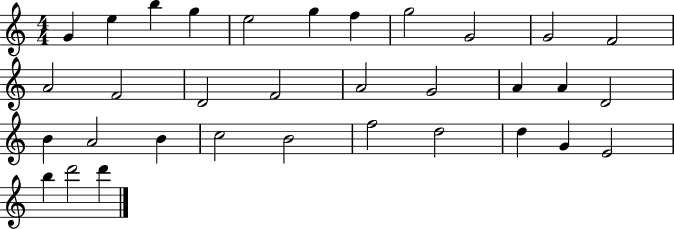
G4/q E5/q B5/q G5/q E5/h G5/q F5/q G5/h G4/h G4/h F4/h A4/h F4/h D4/h F4/h A4/h G4/h A4/q A4/q D4/h B4/q A4/h B4/q C5/h B4/h F5/h D5/h D5/q G4/q E4/h B5/q D6/h D6/q